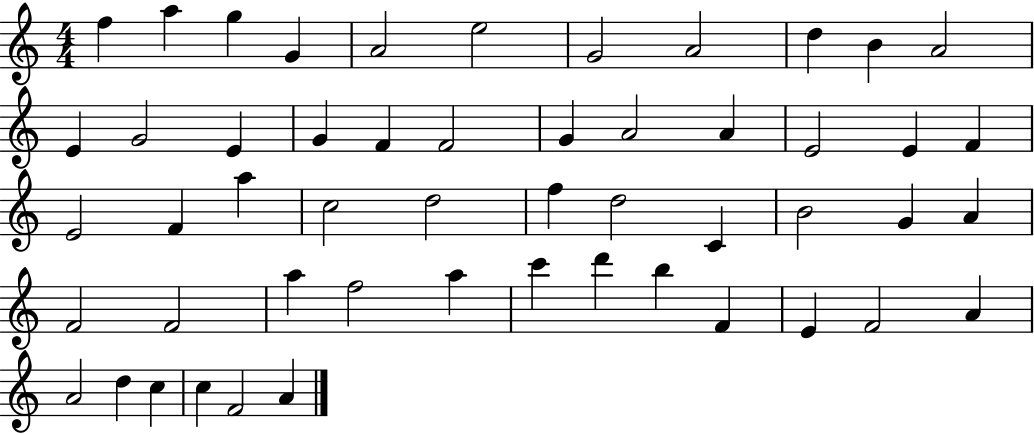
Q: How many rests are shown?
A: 0